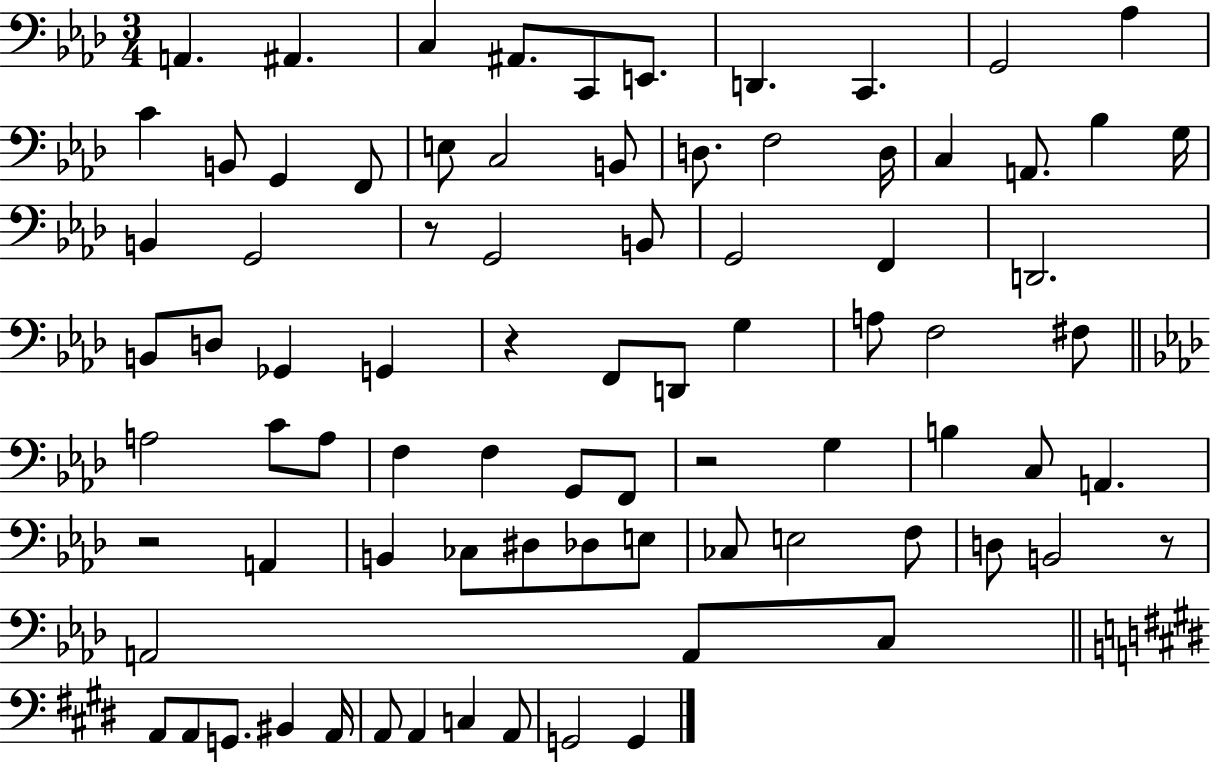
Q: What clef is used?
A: bass